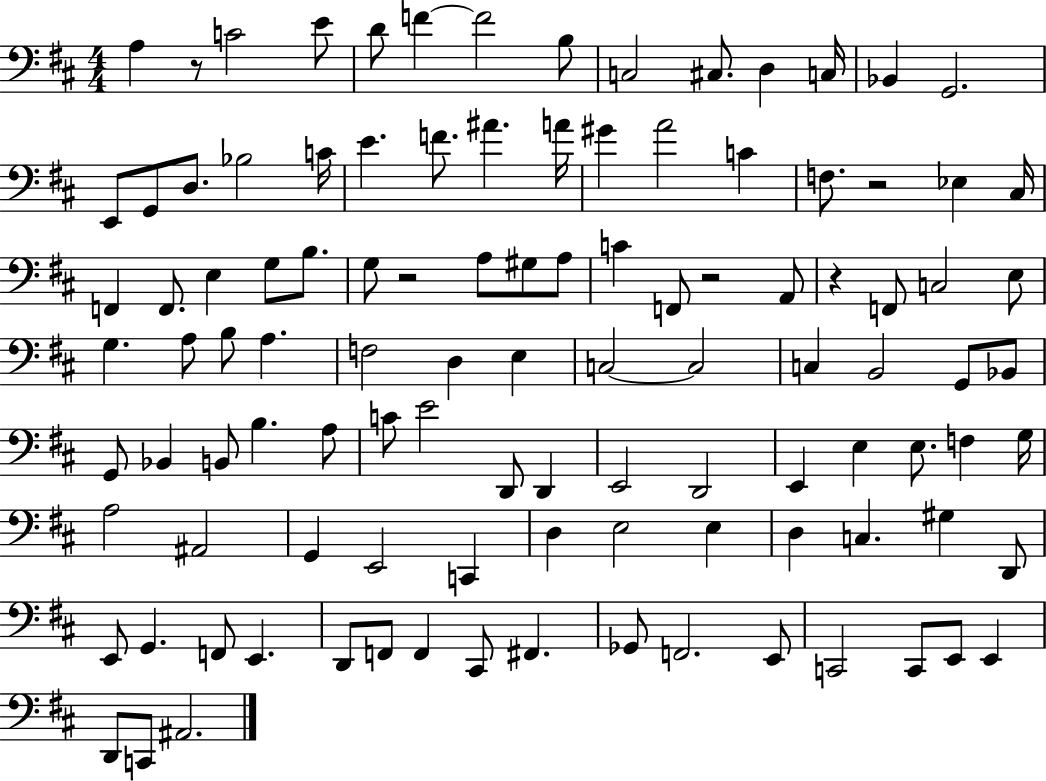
A3/q R/e C4/h E4/e D4/e F4/q F4/h B3/e C3/h C#3/e. D3/q C3/s Bb2/q G2/h. E2/e G2/e D3/e. Bb3/h C4/s E4/q. F4/e. A#4/q. A4/s G#4/q A4/h C4/q F3/e. R/h Eb3/q C#3/s F2/q F2/e. E3/q G3/e B3/e. G3/e R/h A3/e G#3/e A3/e C4/q F2/e R/h A2/e R/q F2/e C3/h E3/e G3/q. A3/e B3/e A3/q. F3/h D3/q E3/q C3/h C3/h C3/q B2/h G2/e Bb2/e G2/e Bb2/q B2/e B3/q. A3/e C4/e E4/h D2/e D2/q E2/h D2/h E2/q E3/q E3/e. F3/q G3/s A3/h A#2/h G2/q E2/h C2/q D3/q E3/h E3/q D3/q C3/q. G#3/q D2/e E2/e G2/q. F2/e E2/q. D2/e F2/e F2/q C#2/e F#2/q. Gb2/e F2/h. E2/e C2/h C2/e E2/e E2/q D2/e C2/e A#2/h.